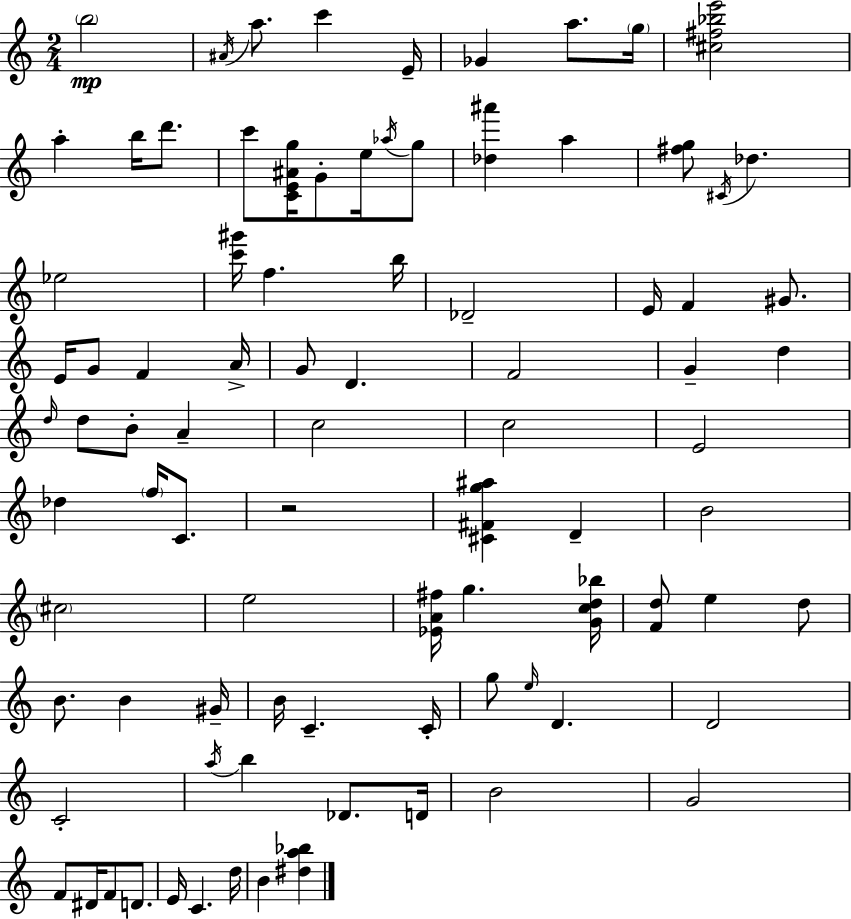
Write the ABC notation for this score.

X:1
T:
M:2/4
L:1/8
K:Am
!mp!b4 | {/^A/2} =a3/2 c'2 !tenuto!E/2 | _G2 a3/2 =g/2 | [^c^f_be']4 |
.a2 b/2 d'3/2 | c' [CE^Ag]/2 .G e/2 {/_a/2} g | [_d^a']2 =a2 | [^fg] {/^C/2} _d3 |
_e4 | [c'^g']/2 f3 b/2 | !tenuto!_D4 | E/2 F2 ^G3/2 |
E/2 G F2 !accent!A/2 | G D3 | F4 | !tenuto!G2 d2 |
{d/2} d .B !tenuto!A2 | c4 | c4 | E4 |
_d2 f/2 C3/2 | z4 | [^C^Fg^a]2 !tenuto!D2 | B4 |
^c4 | e4 | [_EA^f]/2 g3 [Gcd_b]/2 | [Fd] e2 d |
B3/2 B2 !tenuto!^G/2 | B/2 !tenuto!C3 .C/2 | g {e/2} D3 | D4 |
.C4 | {/a/2} b2 _D3/2 =D/2 | B4 | G4 |
F ^D/2 F =D3/2 | E/2 C3 d/2 | B2 [^da_b]2 |]